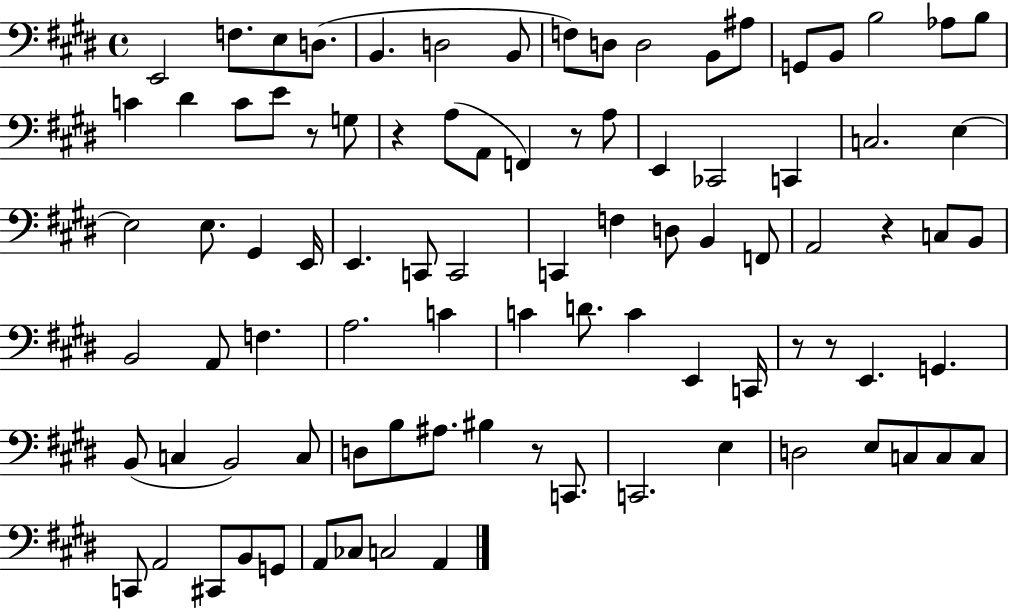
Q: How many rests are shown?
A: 7